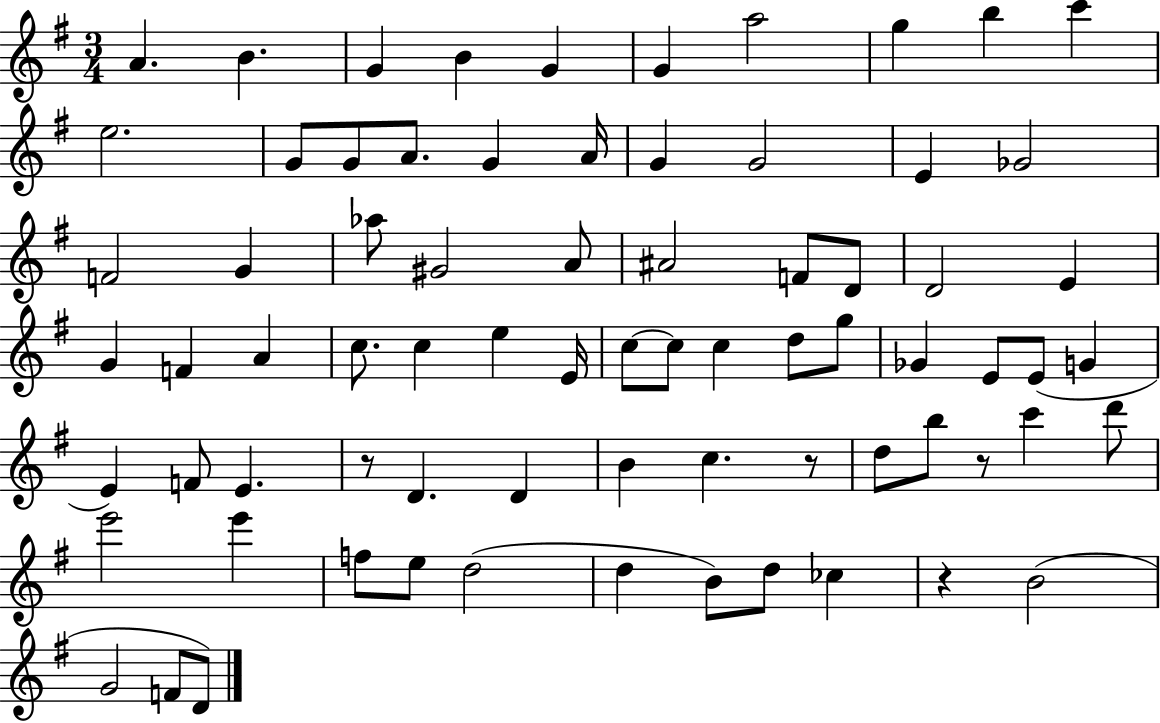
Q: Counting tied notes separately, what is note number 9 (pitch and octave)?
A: B5